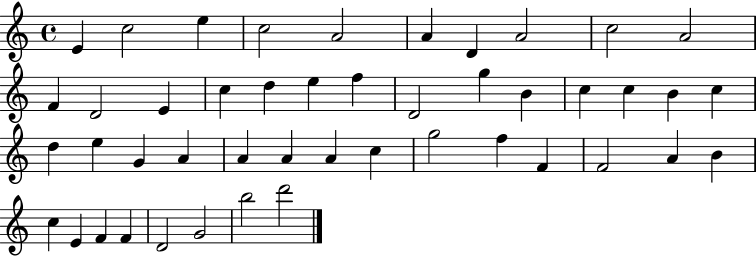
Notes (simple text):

E4/q C5/h E5/q C5/h A4/h A4/q D4/q A4/h C5/h A4/h F4/q D4/h E4/q C5/q D5/q E5/q F5/q D4/h G5/q B4/q C5/q C5/q B4/q C5/q D5/q E5/q G4/q A4/q A4/q A4/q A4/q C5/q G5/h F5/q F4/q F4/h A4/q B4/q C5/q E4/q F4/q F4/q D4/h G4/h B5/h D6/h